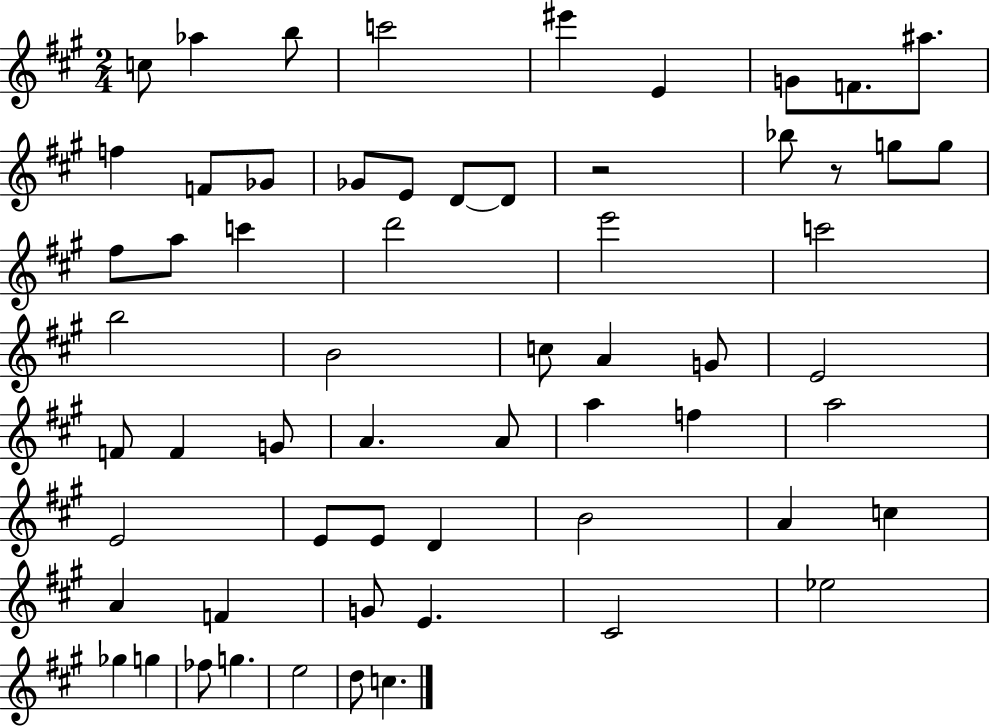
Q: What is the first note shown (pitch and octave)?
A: C5